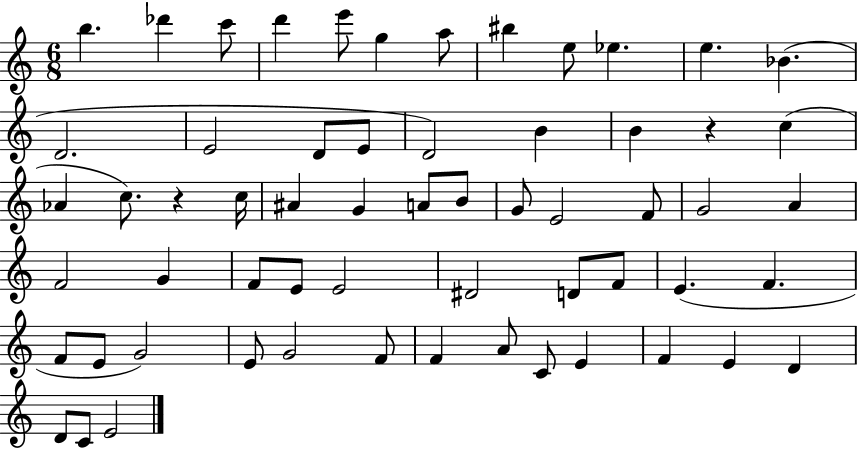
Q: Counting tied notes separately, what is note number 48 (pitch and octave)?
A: F4